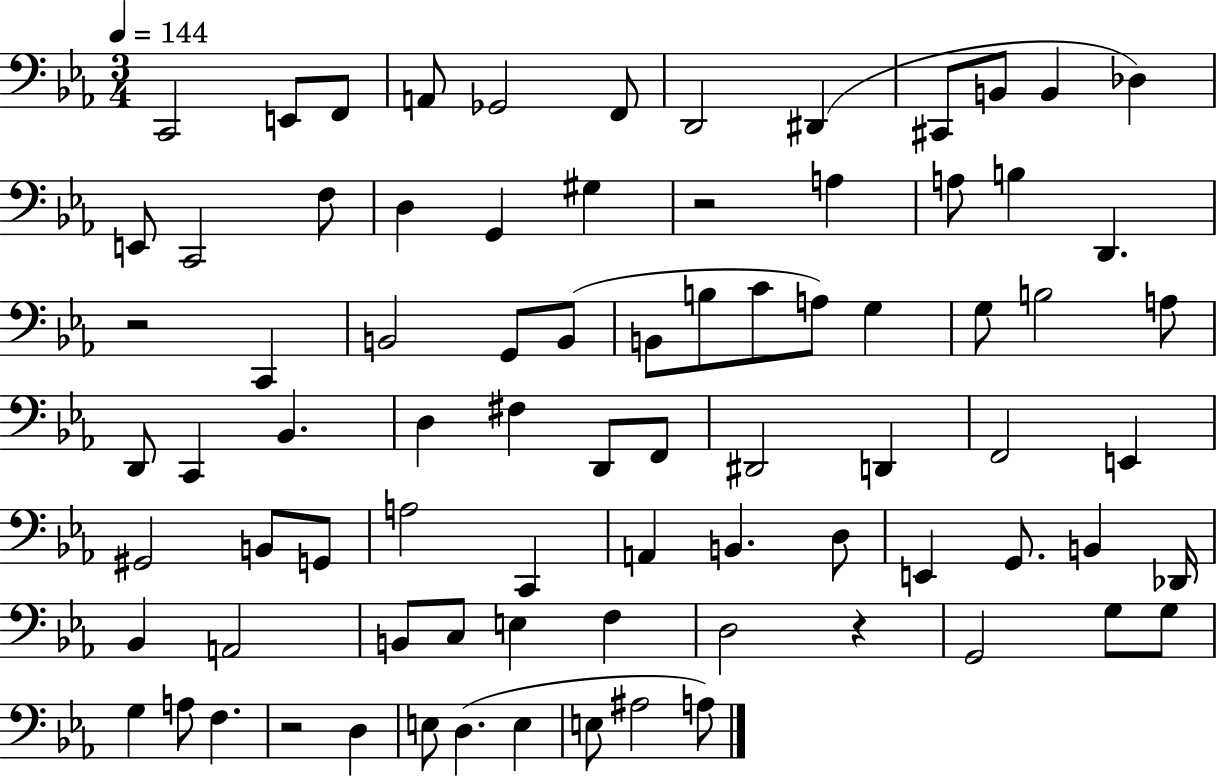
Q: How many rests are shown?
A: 4